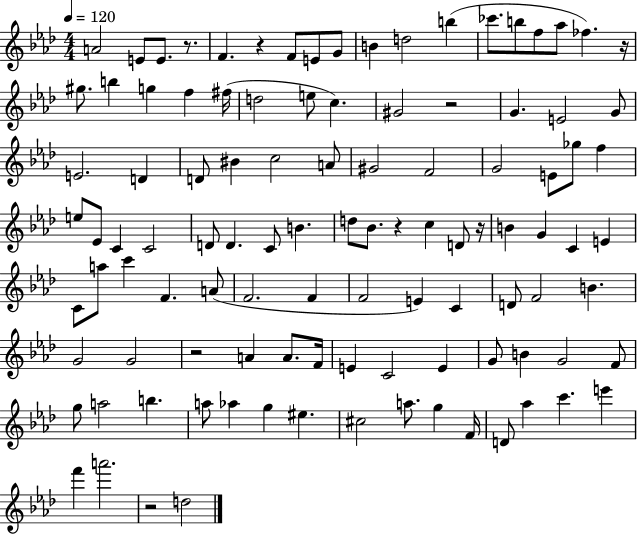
A4/h E4/e E4/e. R/e. F4/q. R/q F4/e E4/e G4/e B4/q D5/h B5/q Cb6/e. B5/e F5/e Ab5/e Fb5/q. R/s G#5/e. B5/q G5/q F5/q F#5/s D5/h E5/e C5/q. G#4/h R/h G4/q. E4/h G4/e E4/h. D4/q D4/e B#4/q C5/h A4/e G#4/h F4/h G4/h E4/e Gb5/e F5/q E5/e Eb4/e C4/q C4/h D4/e D4/q. C4/e B4/q. D5/e Bb4/e. R/q C5/q D4/e R/s B4/q G4/q C4/q E4/q C4/e A5/e C6/q F4/q. A4/e F4/h. F4/q F4/h E4/q C4/q D4/e F4/h B4/q. G4/h G4/h R/h A4/q A4/e. F4/s E4/q C4/h E4/q G4/e B4/q G4/h F4/e G5/e A5/h B5/q. A5/e Ab5/q G5/q E#5/q. C#5/h A5/e. G5/q F4/s D4/e Ab5/q C6/q. E6/q F6/q A6/h. R/h D5/h